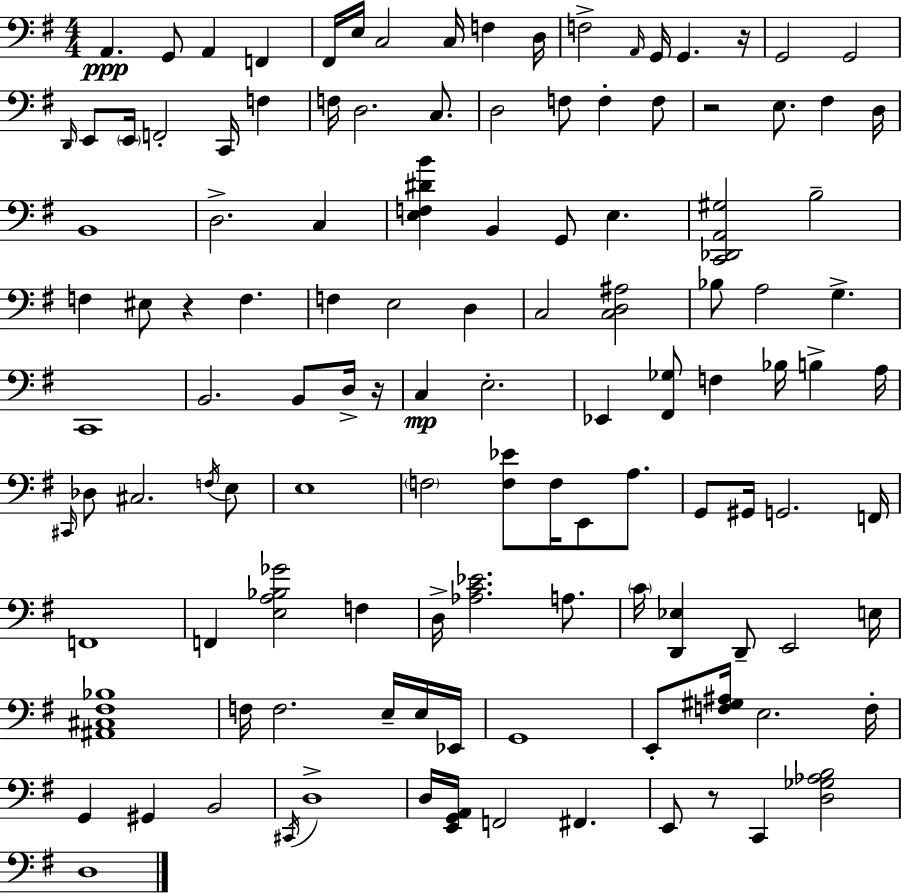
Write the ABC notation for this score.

X:1
T:
M:4/4
L:1/8
K:Em clef=bass
!ppp!A,,3 G,, A,,2 =F,,2 | F,,/2 E,/2 C,4 C,/2 =F,2 D,/2 | !accent!=F,4 {A,,/2} G,,/2 G,,3 z/2 | G,,4 G,,4 |
{D,,/2} E,, E,,/2 .=F,,4 C,,/2 =F,2 | =F,/2 D,6 C,3/2 | D,4 =F, .=F,2 =F, | z4 E,3/2 F,2 D,/2 |
B,,8 | !accent!D,6 C,2 | [E,=F,^DB]2 B,,2 G,, E,3 | [C,,_D,,A,,^G,]4 !tenuto!B,4 |
=F,2 ^E, z2 =F,3 | =F,2 E,4 D,2 | C,4 [C,D,^A,]4 | _B, A,4 !accent!G,3 |
C,,8 | B,,6 B,, !accent!D,/2 z/2 | !mp!C,2 .E,6 | _E,,2 [F,,_G,] =F,2 _B,/2 !accent!=B,2 A,/2 |
{^C,,/2} _D, ^C,6 {/=F,/2} E, | E,8 | =F,4 [=F,_E] =F,/2 =E,, A,3/2 | G,, ^G,,/2 =G,,6 =F,,/2 |
=F,,8 | =F,,2 [E,A,_B,_G]4 =F,2 | !accent!D,/2 [_A,C_E]6 =A,3/2 | C/2 [D,,_E,]2 !tenuto!D,, =E,,4 =E,/2 |
[^A,,^C,F,_B,]8 | =F,/2 =F,6 !tenuto!E,/2 E,/2 _E,,/2 | G,,8 | .E,, [=F,^G,^A,]/2 E,6 .=F,/2 |
G,,2 ^G,,2 B,,4 | {/^C,,/2} !accent!D,8 | D,/2 [E,,G,,A,,]/2 =F,,4 ^F,,3 | E,, z C,,2 [D,_G,_A,B,]4 |
D,8 |]